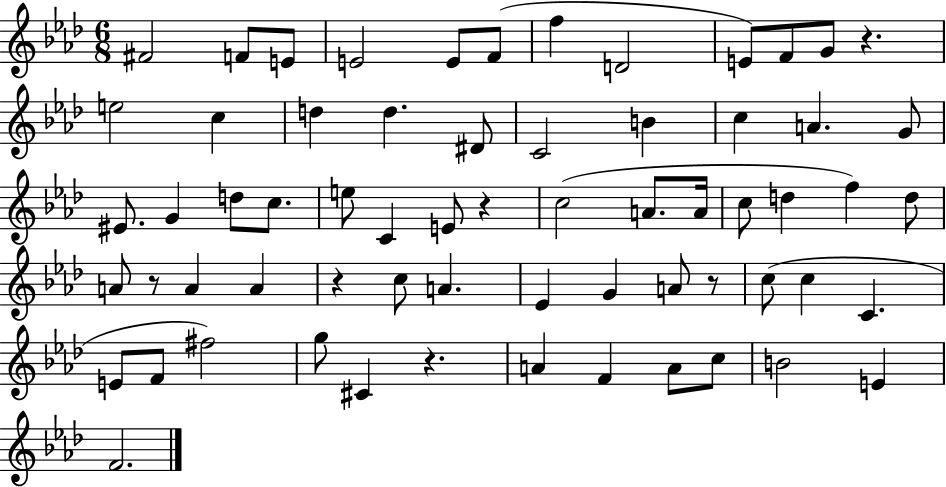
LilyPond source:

{
  \clef treble
  \numericTimeSignature
  \time 6/8
  \key aes \major
  fis'2 f'8 e'8 | e'2 e'8 f'8( | f''4 d'2 | e'8) f'8 g'8 r4. | \break e''2 c''4 | d''4 d''4. dis'8 | c'2 b'4 | c''4 a'4. g'8 | \break eis'8. g'4 d''8 c''8. | e''8 c'4 e'8 r4 | c''2( a'8. a'16 | c''8 d''4 f''4) d''8 | \break a'8 r8 a'4 a'4 | r4 c''8 a'4. | ees'4 g'4 a'8 r8 | c''8( c''4 c'4. | \break e'8 f'8 fis''2) | g''8 cis'4 r4. | a'4 f'4 a'8 c''8 | b'2 e'4 | \break f'2. | \bar "|."
}